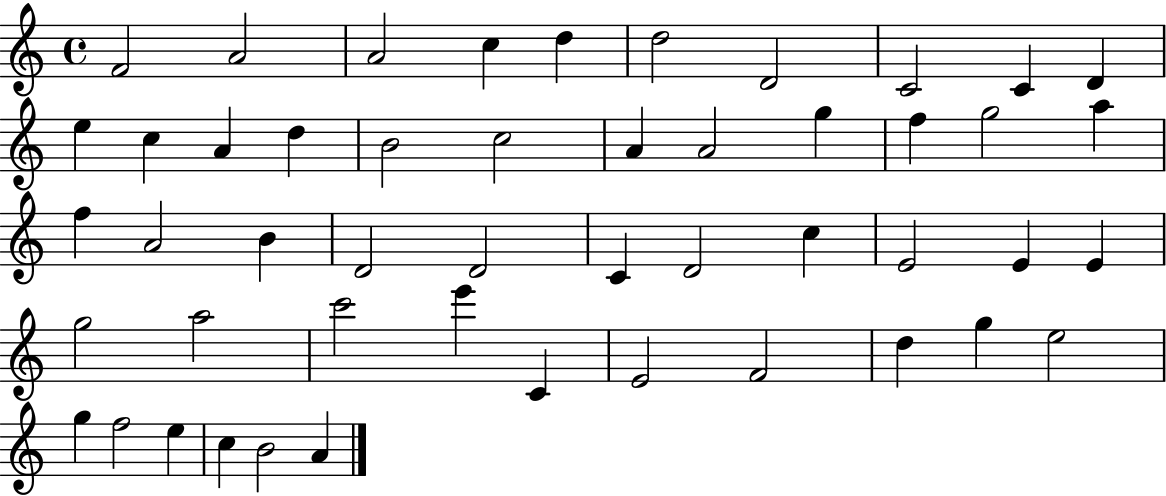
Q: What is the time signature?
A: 4/4